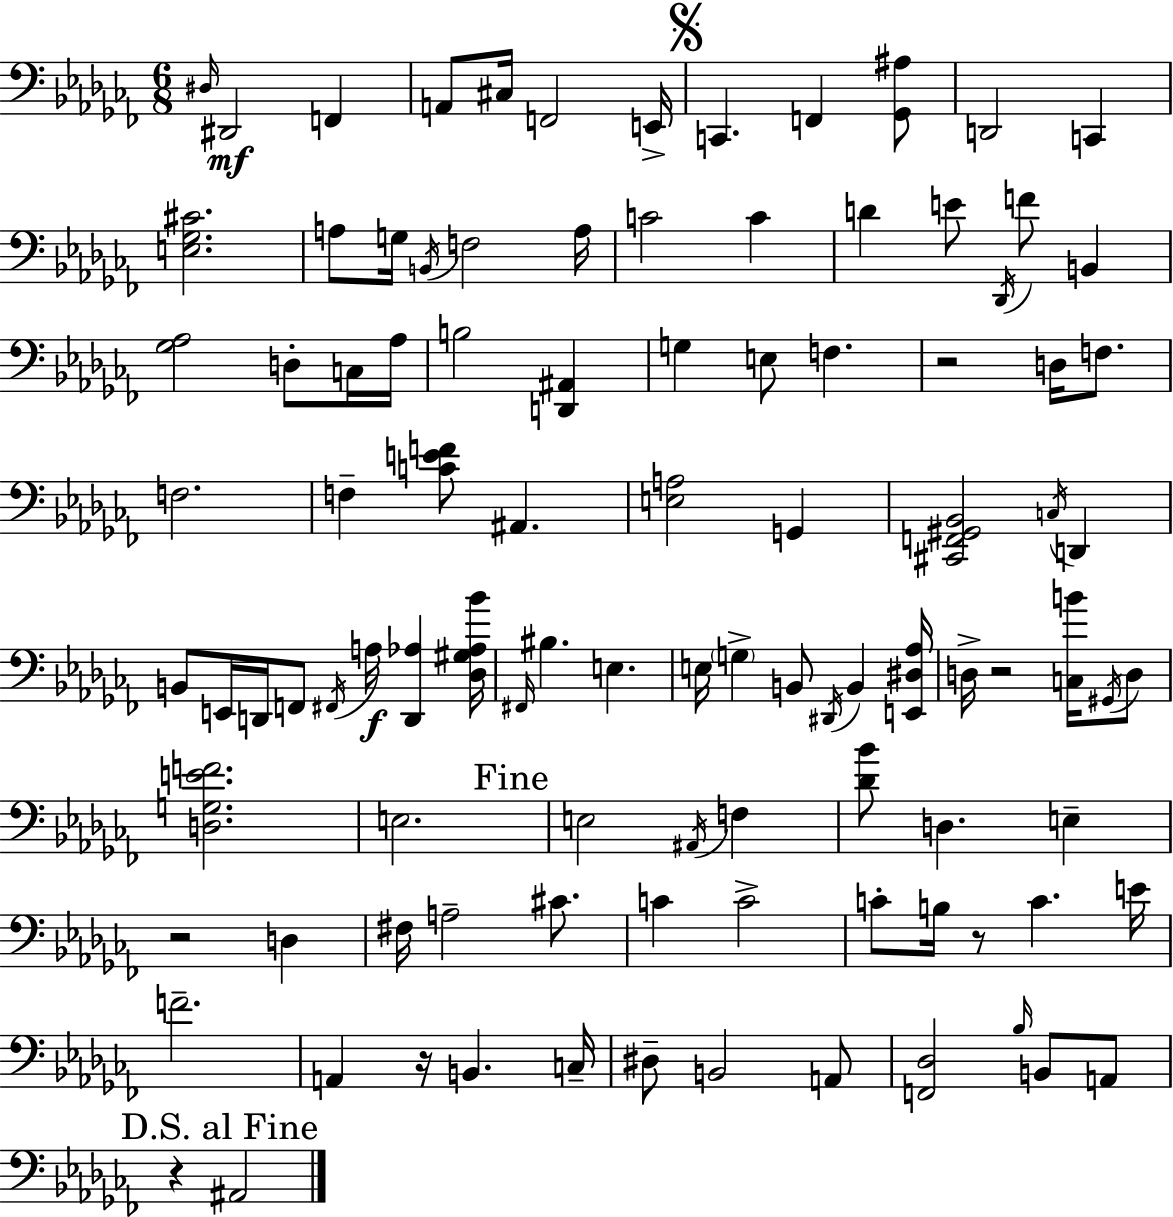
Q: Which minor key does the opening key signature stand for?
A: Ab minor